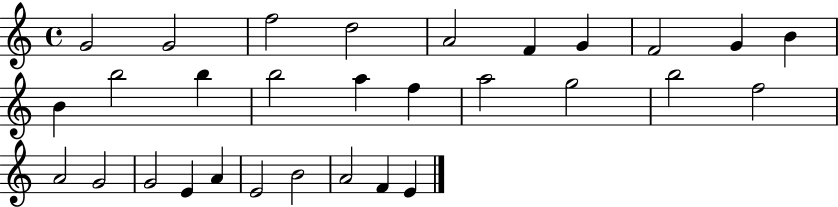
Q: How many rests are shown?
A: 0